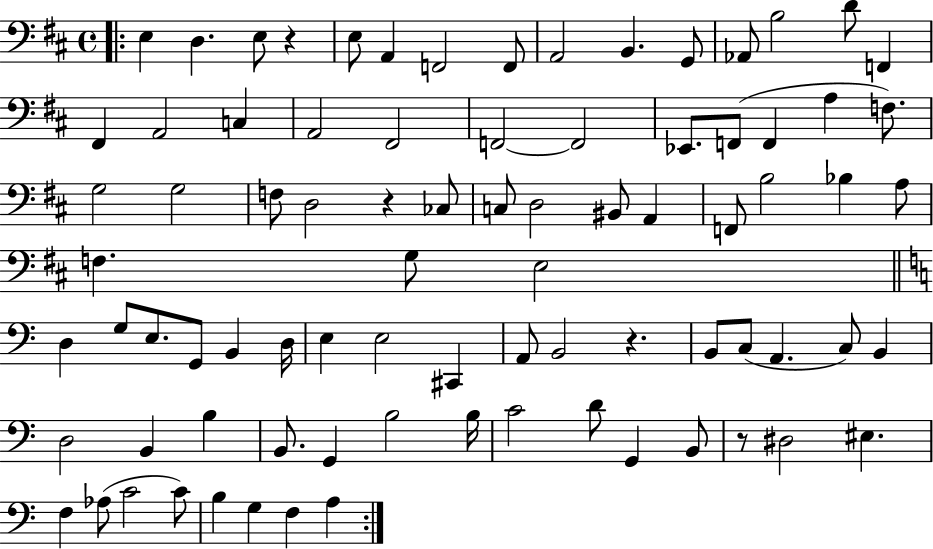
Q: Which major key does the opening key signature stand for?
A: D major